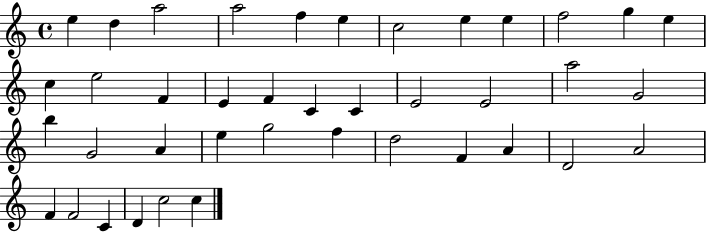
E5/q D5/q A5/h A5/h F5/q E5/q C5/h E5/q E5/q F5/h G5/q E5/q C5/q E5/h F4/q E4/q F4/q C4/q C4/q E4/h E4/h A5/h G4/h B5/q G4/h A4/q E5/q G5/h F5/q D5/h F4/q A4/q D4/h A4/h F4/q F4/h C4/q D4/q C5/h C5/q